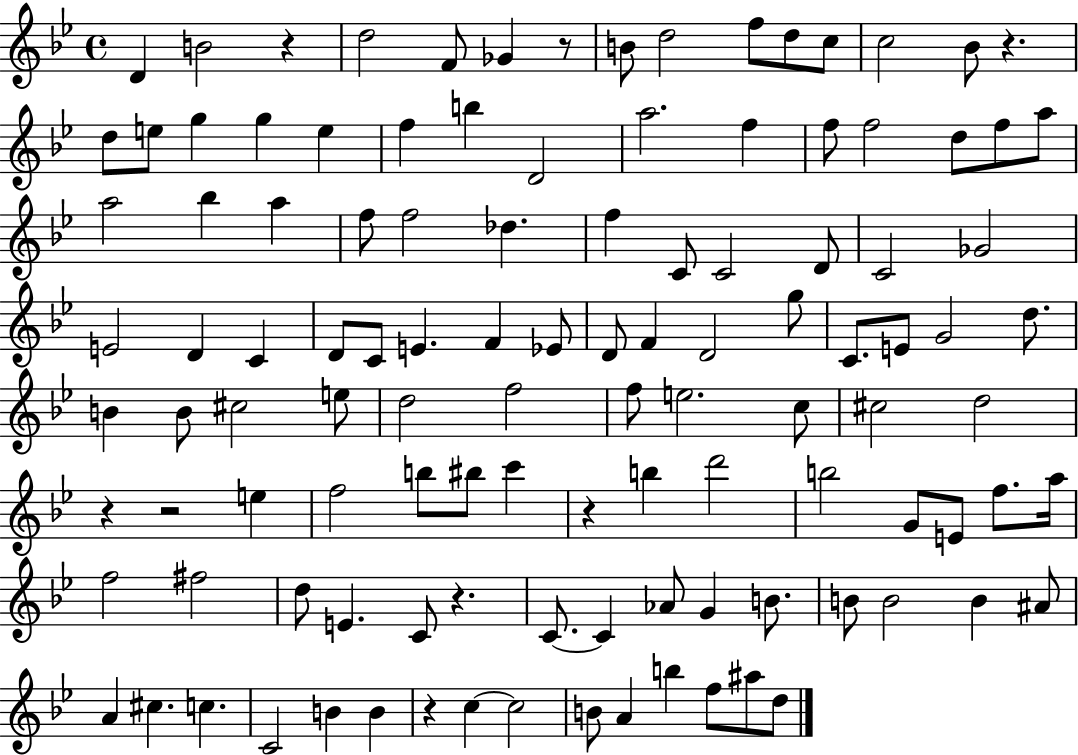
{
  \clef treble
  \time 4/4
  \defaultTimeSignature
  \key bes \major
  d'4 b'2 r4 | d''2 f'8 ges'4 r8 | b'8 d''2 f''8 d''8 c''8 | c''2 bes'8 r4. | \break d''8 e''8 g''4 g''4 e''4 | f''4 b''4 d'2 | a''2. f''4 | f''8 f''2 d''8 f''8 a''8 | \break a''2 bes''4 a''4 | f''8 f''2 des''4. | f''4 c'8 c'2 d'8 | c'2 ges'2 | \break e'2 d'4 c'4 | d'8 c'8 e'4. f'4 ees'8 | d'8 f'4 d'2 g''8 | c'8. e'8 g'2 d''8. | \break b'4 b'8 cis''2 e''8 | d''2 f''2 | f''8 e''2. c''8 | cis''2 d''2 | \break r4 r2 e''4 | f''2 b''8 bis''8 c'''4 | r4 b''4 d'''2 | b''2 g'8 e'8 f''8. a''16 | \break f''2 fis''2 | d''8 e'4. c'8 r4. | c'8.~ c'4 aes'8 g'4 b'8. | b'8 b'2 b'4 ais'8 | \break a'4 cis''4. c''4. | c'2 b'4 b'4 | r4 c''4~ c''2 | b'8 a'4 b''4 f''8 ais''8 d''8 | \break \bar "|."
}